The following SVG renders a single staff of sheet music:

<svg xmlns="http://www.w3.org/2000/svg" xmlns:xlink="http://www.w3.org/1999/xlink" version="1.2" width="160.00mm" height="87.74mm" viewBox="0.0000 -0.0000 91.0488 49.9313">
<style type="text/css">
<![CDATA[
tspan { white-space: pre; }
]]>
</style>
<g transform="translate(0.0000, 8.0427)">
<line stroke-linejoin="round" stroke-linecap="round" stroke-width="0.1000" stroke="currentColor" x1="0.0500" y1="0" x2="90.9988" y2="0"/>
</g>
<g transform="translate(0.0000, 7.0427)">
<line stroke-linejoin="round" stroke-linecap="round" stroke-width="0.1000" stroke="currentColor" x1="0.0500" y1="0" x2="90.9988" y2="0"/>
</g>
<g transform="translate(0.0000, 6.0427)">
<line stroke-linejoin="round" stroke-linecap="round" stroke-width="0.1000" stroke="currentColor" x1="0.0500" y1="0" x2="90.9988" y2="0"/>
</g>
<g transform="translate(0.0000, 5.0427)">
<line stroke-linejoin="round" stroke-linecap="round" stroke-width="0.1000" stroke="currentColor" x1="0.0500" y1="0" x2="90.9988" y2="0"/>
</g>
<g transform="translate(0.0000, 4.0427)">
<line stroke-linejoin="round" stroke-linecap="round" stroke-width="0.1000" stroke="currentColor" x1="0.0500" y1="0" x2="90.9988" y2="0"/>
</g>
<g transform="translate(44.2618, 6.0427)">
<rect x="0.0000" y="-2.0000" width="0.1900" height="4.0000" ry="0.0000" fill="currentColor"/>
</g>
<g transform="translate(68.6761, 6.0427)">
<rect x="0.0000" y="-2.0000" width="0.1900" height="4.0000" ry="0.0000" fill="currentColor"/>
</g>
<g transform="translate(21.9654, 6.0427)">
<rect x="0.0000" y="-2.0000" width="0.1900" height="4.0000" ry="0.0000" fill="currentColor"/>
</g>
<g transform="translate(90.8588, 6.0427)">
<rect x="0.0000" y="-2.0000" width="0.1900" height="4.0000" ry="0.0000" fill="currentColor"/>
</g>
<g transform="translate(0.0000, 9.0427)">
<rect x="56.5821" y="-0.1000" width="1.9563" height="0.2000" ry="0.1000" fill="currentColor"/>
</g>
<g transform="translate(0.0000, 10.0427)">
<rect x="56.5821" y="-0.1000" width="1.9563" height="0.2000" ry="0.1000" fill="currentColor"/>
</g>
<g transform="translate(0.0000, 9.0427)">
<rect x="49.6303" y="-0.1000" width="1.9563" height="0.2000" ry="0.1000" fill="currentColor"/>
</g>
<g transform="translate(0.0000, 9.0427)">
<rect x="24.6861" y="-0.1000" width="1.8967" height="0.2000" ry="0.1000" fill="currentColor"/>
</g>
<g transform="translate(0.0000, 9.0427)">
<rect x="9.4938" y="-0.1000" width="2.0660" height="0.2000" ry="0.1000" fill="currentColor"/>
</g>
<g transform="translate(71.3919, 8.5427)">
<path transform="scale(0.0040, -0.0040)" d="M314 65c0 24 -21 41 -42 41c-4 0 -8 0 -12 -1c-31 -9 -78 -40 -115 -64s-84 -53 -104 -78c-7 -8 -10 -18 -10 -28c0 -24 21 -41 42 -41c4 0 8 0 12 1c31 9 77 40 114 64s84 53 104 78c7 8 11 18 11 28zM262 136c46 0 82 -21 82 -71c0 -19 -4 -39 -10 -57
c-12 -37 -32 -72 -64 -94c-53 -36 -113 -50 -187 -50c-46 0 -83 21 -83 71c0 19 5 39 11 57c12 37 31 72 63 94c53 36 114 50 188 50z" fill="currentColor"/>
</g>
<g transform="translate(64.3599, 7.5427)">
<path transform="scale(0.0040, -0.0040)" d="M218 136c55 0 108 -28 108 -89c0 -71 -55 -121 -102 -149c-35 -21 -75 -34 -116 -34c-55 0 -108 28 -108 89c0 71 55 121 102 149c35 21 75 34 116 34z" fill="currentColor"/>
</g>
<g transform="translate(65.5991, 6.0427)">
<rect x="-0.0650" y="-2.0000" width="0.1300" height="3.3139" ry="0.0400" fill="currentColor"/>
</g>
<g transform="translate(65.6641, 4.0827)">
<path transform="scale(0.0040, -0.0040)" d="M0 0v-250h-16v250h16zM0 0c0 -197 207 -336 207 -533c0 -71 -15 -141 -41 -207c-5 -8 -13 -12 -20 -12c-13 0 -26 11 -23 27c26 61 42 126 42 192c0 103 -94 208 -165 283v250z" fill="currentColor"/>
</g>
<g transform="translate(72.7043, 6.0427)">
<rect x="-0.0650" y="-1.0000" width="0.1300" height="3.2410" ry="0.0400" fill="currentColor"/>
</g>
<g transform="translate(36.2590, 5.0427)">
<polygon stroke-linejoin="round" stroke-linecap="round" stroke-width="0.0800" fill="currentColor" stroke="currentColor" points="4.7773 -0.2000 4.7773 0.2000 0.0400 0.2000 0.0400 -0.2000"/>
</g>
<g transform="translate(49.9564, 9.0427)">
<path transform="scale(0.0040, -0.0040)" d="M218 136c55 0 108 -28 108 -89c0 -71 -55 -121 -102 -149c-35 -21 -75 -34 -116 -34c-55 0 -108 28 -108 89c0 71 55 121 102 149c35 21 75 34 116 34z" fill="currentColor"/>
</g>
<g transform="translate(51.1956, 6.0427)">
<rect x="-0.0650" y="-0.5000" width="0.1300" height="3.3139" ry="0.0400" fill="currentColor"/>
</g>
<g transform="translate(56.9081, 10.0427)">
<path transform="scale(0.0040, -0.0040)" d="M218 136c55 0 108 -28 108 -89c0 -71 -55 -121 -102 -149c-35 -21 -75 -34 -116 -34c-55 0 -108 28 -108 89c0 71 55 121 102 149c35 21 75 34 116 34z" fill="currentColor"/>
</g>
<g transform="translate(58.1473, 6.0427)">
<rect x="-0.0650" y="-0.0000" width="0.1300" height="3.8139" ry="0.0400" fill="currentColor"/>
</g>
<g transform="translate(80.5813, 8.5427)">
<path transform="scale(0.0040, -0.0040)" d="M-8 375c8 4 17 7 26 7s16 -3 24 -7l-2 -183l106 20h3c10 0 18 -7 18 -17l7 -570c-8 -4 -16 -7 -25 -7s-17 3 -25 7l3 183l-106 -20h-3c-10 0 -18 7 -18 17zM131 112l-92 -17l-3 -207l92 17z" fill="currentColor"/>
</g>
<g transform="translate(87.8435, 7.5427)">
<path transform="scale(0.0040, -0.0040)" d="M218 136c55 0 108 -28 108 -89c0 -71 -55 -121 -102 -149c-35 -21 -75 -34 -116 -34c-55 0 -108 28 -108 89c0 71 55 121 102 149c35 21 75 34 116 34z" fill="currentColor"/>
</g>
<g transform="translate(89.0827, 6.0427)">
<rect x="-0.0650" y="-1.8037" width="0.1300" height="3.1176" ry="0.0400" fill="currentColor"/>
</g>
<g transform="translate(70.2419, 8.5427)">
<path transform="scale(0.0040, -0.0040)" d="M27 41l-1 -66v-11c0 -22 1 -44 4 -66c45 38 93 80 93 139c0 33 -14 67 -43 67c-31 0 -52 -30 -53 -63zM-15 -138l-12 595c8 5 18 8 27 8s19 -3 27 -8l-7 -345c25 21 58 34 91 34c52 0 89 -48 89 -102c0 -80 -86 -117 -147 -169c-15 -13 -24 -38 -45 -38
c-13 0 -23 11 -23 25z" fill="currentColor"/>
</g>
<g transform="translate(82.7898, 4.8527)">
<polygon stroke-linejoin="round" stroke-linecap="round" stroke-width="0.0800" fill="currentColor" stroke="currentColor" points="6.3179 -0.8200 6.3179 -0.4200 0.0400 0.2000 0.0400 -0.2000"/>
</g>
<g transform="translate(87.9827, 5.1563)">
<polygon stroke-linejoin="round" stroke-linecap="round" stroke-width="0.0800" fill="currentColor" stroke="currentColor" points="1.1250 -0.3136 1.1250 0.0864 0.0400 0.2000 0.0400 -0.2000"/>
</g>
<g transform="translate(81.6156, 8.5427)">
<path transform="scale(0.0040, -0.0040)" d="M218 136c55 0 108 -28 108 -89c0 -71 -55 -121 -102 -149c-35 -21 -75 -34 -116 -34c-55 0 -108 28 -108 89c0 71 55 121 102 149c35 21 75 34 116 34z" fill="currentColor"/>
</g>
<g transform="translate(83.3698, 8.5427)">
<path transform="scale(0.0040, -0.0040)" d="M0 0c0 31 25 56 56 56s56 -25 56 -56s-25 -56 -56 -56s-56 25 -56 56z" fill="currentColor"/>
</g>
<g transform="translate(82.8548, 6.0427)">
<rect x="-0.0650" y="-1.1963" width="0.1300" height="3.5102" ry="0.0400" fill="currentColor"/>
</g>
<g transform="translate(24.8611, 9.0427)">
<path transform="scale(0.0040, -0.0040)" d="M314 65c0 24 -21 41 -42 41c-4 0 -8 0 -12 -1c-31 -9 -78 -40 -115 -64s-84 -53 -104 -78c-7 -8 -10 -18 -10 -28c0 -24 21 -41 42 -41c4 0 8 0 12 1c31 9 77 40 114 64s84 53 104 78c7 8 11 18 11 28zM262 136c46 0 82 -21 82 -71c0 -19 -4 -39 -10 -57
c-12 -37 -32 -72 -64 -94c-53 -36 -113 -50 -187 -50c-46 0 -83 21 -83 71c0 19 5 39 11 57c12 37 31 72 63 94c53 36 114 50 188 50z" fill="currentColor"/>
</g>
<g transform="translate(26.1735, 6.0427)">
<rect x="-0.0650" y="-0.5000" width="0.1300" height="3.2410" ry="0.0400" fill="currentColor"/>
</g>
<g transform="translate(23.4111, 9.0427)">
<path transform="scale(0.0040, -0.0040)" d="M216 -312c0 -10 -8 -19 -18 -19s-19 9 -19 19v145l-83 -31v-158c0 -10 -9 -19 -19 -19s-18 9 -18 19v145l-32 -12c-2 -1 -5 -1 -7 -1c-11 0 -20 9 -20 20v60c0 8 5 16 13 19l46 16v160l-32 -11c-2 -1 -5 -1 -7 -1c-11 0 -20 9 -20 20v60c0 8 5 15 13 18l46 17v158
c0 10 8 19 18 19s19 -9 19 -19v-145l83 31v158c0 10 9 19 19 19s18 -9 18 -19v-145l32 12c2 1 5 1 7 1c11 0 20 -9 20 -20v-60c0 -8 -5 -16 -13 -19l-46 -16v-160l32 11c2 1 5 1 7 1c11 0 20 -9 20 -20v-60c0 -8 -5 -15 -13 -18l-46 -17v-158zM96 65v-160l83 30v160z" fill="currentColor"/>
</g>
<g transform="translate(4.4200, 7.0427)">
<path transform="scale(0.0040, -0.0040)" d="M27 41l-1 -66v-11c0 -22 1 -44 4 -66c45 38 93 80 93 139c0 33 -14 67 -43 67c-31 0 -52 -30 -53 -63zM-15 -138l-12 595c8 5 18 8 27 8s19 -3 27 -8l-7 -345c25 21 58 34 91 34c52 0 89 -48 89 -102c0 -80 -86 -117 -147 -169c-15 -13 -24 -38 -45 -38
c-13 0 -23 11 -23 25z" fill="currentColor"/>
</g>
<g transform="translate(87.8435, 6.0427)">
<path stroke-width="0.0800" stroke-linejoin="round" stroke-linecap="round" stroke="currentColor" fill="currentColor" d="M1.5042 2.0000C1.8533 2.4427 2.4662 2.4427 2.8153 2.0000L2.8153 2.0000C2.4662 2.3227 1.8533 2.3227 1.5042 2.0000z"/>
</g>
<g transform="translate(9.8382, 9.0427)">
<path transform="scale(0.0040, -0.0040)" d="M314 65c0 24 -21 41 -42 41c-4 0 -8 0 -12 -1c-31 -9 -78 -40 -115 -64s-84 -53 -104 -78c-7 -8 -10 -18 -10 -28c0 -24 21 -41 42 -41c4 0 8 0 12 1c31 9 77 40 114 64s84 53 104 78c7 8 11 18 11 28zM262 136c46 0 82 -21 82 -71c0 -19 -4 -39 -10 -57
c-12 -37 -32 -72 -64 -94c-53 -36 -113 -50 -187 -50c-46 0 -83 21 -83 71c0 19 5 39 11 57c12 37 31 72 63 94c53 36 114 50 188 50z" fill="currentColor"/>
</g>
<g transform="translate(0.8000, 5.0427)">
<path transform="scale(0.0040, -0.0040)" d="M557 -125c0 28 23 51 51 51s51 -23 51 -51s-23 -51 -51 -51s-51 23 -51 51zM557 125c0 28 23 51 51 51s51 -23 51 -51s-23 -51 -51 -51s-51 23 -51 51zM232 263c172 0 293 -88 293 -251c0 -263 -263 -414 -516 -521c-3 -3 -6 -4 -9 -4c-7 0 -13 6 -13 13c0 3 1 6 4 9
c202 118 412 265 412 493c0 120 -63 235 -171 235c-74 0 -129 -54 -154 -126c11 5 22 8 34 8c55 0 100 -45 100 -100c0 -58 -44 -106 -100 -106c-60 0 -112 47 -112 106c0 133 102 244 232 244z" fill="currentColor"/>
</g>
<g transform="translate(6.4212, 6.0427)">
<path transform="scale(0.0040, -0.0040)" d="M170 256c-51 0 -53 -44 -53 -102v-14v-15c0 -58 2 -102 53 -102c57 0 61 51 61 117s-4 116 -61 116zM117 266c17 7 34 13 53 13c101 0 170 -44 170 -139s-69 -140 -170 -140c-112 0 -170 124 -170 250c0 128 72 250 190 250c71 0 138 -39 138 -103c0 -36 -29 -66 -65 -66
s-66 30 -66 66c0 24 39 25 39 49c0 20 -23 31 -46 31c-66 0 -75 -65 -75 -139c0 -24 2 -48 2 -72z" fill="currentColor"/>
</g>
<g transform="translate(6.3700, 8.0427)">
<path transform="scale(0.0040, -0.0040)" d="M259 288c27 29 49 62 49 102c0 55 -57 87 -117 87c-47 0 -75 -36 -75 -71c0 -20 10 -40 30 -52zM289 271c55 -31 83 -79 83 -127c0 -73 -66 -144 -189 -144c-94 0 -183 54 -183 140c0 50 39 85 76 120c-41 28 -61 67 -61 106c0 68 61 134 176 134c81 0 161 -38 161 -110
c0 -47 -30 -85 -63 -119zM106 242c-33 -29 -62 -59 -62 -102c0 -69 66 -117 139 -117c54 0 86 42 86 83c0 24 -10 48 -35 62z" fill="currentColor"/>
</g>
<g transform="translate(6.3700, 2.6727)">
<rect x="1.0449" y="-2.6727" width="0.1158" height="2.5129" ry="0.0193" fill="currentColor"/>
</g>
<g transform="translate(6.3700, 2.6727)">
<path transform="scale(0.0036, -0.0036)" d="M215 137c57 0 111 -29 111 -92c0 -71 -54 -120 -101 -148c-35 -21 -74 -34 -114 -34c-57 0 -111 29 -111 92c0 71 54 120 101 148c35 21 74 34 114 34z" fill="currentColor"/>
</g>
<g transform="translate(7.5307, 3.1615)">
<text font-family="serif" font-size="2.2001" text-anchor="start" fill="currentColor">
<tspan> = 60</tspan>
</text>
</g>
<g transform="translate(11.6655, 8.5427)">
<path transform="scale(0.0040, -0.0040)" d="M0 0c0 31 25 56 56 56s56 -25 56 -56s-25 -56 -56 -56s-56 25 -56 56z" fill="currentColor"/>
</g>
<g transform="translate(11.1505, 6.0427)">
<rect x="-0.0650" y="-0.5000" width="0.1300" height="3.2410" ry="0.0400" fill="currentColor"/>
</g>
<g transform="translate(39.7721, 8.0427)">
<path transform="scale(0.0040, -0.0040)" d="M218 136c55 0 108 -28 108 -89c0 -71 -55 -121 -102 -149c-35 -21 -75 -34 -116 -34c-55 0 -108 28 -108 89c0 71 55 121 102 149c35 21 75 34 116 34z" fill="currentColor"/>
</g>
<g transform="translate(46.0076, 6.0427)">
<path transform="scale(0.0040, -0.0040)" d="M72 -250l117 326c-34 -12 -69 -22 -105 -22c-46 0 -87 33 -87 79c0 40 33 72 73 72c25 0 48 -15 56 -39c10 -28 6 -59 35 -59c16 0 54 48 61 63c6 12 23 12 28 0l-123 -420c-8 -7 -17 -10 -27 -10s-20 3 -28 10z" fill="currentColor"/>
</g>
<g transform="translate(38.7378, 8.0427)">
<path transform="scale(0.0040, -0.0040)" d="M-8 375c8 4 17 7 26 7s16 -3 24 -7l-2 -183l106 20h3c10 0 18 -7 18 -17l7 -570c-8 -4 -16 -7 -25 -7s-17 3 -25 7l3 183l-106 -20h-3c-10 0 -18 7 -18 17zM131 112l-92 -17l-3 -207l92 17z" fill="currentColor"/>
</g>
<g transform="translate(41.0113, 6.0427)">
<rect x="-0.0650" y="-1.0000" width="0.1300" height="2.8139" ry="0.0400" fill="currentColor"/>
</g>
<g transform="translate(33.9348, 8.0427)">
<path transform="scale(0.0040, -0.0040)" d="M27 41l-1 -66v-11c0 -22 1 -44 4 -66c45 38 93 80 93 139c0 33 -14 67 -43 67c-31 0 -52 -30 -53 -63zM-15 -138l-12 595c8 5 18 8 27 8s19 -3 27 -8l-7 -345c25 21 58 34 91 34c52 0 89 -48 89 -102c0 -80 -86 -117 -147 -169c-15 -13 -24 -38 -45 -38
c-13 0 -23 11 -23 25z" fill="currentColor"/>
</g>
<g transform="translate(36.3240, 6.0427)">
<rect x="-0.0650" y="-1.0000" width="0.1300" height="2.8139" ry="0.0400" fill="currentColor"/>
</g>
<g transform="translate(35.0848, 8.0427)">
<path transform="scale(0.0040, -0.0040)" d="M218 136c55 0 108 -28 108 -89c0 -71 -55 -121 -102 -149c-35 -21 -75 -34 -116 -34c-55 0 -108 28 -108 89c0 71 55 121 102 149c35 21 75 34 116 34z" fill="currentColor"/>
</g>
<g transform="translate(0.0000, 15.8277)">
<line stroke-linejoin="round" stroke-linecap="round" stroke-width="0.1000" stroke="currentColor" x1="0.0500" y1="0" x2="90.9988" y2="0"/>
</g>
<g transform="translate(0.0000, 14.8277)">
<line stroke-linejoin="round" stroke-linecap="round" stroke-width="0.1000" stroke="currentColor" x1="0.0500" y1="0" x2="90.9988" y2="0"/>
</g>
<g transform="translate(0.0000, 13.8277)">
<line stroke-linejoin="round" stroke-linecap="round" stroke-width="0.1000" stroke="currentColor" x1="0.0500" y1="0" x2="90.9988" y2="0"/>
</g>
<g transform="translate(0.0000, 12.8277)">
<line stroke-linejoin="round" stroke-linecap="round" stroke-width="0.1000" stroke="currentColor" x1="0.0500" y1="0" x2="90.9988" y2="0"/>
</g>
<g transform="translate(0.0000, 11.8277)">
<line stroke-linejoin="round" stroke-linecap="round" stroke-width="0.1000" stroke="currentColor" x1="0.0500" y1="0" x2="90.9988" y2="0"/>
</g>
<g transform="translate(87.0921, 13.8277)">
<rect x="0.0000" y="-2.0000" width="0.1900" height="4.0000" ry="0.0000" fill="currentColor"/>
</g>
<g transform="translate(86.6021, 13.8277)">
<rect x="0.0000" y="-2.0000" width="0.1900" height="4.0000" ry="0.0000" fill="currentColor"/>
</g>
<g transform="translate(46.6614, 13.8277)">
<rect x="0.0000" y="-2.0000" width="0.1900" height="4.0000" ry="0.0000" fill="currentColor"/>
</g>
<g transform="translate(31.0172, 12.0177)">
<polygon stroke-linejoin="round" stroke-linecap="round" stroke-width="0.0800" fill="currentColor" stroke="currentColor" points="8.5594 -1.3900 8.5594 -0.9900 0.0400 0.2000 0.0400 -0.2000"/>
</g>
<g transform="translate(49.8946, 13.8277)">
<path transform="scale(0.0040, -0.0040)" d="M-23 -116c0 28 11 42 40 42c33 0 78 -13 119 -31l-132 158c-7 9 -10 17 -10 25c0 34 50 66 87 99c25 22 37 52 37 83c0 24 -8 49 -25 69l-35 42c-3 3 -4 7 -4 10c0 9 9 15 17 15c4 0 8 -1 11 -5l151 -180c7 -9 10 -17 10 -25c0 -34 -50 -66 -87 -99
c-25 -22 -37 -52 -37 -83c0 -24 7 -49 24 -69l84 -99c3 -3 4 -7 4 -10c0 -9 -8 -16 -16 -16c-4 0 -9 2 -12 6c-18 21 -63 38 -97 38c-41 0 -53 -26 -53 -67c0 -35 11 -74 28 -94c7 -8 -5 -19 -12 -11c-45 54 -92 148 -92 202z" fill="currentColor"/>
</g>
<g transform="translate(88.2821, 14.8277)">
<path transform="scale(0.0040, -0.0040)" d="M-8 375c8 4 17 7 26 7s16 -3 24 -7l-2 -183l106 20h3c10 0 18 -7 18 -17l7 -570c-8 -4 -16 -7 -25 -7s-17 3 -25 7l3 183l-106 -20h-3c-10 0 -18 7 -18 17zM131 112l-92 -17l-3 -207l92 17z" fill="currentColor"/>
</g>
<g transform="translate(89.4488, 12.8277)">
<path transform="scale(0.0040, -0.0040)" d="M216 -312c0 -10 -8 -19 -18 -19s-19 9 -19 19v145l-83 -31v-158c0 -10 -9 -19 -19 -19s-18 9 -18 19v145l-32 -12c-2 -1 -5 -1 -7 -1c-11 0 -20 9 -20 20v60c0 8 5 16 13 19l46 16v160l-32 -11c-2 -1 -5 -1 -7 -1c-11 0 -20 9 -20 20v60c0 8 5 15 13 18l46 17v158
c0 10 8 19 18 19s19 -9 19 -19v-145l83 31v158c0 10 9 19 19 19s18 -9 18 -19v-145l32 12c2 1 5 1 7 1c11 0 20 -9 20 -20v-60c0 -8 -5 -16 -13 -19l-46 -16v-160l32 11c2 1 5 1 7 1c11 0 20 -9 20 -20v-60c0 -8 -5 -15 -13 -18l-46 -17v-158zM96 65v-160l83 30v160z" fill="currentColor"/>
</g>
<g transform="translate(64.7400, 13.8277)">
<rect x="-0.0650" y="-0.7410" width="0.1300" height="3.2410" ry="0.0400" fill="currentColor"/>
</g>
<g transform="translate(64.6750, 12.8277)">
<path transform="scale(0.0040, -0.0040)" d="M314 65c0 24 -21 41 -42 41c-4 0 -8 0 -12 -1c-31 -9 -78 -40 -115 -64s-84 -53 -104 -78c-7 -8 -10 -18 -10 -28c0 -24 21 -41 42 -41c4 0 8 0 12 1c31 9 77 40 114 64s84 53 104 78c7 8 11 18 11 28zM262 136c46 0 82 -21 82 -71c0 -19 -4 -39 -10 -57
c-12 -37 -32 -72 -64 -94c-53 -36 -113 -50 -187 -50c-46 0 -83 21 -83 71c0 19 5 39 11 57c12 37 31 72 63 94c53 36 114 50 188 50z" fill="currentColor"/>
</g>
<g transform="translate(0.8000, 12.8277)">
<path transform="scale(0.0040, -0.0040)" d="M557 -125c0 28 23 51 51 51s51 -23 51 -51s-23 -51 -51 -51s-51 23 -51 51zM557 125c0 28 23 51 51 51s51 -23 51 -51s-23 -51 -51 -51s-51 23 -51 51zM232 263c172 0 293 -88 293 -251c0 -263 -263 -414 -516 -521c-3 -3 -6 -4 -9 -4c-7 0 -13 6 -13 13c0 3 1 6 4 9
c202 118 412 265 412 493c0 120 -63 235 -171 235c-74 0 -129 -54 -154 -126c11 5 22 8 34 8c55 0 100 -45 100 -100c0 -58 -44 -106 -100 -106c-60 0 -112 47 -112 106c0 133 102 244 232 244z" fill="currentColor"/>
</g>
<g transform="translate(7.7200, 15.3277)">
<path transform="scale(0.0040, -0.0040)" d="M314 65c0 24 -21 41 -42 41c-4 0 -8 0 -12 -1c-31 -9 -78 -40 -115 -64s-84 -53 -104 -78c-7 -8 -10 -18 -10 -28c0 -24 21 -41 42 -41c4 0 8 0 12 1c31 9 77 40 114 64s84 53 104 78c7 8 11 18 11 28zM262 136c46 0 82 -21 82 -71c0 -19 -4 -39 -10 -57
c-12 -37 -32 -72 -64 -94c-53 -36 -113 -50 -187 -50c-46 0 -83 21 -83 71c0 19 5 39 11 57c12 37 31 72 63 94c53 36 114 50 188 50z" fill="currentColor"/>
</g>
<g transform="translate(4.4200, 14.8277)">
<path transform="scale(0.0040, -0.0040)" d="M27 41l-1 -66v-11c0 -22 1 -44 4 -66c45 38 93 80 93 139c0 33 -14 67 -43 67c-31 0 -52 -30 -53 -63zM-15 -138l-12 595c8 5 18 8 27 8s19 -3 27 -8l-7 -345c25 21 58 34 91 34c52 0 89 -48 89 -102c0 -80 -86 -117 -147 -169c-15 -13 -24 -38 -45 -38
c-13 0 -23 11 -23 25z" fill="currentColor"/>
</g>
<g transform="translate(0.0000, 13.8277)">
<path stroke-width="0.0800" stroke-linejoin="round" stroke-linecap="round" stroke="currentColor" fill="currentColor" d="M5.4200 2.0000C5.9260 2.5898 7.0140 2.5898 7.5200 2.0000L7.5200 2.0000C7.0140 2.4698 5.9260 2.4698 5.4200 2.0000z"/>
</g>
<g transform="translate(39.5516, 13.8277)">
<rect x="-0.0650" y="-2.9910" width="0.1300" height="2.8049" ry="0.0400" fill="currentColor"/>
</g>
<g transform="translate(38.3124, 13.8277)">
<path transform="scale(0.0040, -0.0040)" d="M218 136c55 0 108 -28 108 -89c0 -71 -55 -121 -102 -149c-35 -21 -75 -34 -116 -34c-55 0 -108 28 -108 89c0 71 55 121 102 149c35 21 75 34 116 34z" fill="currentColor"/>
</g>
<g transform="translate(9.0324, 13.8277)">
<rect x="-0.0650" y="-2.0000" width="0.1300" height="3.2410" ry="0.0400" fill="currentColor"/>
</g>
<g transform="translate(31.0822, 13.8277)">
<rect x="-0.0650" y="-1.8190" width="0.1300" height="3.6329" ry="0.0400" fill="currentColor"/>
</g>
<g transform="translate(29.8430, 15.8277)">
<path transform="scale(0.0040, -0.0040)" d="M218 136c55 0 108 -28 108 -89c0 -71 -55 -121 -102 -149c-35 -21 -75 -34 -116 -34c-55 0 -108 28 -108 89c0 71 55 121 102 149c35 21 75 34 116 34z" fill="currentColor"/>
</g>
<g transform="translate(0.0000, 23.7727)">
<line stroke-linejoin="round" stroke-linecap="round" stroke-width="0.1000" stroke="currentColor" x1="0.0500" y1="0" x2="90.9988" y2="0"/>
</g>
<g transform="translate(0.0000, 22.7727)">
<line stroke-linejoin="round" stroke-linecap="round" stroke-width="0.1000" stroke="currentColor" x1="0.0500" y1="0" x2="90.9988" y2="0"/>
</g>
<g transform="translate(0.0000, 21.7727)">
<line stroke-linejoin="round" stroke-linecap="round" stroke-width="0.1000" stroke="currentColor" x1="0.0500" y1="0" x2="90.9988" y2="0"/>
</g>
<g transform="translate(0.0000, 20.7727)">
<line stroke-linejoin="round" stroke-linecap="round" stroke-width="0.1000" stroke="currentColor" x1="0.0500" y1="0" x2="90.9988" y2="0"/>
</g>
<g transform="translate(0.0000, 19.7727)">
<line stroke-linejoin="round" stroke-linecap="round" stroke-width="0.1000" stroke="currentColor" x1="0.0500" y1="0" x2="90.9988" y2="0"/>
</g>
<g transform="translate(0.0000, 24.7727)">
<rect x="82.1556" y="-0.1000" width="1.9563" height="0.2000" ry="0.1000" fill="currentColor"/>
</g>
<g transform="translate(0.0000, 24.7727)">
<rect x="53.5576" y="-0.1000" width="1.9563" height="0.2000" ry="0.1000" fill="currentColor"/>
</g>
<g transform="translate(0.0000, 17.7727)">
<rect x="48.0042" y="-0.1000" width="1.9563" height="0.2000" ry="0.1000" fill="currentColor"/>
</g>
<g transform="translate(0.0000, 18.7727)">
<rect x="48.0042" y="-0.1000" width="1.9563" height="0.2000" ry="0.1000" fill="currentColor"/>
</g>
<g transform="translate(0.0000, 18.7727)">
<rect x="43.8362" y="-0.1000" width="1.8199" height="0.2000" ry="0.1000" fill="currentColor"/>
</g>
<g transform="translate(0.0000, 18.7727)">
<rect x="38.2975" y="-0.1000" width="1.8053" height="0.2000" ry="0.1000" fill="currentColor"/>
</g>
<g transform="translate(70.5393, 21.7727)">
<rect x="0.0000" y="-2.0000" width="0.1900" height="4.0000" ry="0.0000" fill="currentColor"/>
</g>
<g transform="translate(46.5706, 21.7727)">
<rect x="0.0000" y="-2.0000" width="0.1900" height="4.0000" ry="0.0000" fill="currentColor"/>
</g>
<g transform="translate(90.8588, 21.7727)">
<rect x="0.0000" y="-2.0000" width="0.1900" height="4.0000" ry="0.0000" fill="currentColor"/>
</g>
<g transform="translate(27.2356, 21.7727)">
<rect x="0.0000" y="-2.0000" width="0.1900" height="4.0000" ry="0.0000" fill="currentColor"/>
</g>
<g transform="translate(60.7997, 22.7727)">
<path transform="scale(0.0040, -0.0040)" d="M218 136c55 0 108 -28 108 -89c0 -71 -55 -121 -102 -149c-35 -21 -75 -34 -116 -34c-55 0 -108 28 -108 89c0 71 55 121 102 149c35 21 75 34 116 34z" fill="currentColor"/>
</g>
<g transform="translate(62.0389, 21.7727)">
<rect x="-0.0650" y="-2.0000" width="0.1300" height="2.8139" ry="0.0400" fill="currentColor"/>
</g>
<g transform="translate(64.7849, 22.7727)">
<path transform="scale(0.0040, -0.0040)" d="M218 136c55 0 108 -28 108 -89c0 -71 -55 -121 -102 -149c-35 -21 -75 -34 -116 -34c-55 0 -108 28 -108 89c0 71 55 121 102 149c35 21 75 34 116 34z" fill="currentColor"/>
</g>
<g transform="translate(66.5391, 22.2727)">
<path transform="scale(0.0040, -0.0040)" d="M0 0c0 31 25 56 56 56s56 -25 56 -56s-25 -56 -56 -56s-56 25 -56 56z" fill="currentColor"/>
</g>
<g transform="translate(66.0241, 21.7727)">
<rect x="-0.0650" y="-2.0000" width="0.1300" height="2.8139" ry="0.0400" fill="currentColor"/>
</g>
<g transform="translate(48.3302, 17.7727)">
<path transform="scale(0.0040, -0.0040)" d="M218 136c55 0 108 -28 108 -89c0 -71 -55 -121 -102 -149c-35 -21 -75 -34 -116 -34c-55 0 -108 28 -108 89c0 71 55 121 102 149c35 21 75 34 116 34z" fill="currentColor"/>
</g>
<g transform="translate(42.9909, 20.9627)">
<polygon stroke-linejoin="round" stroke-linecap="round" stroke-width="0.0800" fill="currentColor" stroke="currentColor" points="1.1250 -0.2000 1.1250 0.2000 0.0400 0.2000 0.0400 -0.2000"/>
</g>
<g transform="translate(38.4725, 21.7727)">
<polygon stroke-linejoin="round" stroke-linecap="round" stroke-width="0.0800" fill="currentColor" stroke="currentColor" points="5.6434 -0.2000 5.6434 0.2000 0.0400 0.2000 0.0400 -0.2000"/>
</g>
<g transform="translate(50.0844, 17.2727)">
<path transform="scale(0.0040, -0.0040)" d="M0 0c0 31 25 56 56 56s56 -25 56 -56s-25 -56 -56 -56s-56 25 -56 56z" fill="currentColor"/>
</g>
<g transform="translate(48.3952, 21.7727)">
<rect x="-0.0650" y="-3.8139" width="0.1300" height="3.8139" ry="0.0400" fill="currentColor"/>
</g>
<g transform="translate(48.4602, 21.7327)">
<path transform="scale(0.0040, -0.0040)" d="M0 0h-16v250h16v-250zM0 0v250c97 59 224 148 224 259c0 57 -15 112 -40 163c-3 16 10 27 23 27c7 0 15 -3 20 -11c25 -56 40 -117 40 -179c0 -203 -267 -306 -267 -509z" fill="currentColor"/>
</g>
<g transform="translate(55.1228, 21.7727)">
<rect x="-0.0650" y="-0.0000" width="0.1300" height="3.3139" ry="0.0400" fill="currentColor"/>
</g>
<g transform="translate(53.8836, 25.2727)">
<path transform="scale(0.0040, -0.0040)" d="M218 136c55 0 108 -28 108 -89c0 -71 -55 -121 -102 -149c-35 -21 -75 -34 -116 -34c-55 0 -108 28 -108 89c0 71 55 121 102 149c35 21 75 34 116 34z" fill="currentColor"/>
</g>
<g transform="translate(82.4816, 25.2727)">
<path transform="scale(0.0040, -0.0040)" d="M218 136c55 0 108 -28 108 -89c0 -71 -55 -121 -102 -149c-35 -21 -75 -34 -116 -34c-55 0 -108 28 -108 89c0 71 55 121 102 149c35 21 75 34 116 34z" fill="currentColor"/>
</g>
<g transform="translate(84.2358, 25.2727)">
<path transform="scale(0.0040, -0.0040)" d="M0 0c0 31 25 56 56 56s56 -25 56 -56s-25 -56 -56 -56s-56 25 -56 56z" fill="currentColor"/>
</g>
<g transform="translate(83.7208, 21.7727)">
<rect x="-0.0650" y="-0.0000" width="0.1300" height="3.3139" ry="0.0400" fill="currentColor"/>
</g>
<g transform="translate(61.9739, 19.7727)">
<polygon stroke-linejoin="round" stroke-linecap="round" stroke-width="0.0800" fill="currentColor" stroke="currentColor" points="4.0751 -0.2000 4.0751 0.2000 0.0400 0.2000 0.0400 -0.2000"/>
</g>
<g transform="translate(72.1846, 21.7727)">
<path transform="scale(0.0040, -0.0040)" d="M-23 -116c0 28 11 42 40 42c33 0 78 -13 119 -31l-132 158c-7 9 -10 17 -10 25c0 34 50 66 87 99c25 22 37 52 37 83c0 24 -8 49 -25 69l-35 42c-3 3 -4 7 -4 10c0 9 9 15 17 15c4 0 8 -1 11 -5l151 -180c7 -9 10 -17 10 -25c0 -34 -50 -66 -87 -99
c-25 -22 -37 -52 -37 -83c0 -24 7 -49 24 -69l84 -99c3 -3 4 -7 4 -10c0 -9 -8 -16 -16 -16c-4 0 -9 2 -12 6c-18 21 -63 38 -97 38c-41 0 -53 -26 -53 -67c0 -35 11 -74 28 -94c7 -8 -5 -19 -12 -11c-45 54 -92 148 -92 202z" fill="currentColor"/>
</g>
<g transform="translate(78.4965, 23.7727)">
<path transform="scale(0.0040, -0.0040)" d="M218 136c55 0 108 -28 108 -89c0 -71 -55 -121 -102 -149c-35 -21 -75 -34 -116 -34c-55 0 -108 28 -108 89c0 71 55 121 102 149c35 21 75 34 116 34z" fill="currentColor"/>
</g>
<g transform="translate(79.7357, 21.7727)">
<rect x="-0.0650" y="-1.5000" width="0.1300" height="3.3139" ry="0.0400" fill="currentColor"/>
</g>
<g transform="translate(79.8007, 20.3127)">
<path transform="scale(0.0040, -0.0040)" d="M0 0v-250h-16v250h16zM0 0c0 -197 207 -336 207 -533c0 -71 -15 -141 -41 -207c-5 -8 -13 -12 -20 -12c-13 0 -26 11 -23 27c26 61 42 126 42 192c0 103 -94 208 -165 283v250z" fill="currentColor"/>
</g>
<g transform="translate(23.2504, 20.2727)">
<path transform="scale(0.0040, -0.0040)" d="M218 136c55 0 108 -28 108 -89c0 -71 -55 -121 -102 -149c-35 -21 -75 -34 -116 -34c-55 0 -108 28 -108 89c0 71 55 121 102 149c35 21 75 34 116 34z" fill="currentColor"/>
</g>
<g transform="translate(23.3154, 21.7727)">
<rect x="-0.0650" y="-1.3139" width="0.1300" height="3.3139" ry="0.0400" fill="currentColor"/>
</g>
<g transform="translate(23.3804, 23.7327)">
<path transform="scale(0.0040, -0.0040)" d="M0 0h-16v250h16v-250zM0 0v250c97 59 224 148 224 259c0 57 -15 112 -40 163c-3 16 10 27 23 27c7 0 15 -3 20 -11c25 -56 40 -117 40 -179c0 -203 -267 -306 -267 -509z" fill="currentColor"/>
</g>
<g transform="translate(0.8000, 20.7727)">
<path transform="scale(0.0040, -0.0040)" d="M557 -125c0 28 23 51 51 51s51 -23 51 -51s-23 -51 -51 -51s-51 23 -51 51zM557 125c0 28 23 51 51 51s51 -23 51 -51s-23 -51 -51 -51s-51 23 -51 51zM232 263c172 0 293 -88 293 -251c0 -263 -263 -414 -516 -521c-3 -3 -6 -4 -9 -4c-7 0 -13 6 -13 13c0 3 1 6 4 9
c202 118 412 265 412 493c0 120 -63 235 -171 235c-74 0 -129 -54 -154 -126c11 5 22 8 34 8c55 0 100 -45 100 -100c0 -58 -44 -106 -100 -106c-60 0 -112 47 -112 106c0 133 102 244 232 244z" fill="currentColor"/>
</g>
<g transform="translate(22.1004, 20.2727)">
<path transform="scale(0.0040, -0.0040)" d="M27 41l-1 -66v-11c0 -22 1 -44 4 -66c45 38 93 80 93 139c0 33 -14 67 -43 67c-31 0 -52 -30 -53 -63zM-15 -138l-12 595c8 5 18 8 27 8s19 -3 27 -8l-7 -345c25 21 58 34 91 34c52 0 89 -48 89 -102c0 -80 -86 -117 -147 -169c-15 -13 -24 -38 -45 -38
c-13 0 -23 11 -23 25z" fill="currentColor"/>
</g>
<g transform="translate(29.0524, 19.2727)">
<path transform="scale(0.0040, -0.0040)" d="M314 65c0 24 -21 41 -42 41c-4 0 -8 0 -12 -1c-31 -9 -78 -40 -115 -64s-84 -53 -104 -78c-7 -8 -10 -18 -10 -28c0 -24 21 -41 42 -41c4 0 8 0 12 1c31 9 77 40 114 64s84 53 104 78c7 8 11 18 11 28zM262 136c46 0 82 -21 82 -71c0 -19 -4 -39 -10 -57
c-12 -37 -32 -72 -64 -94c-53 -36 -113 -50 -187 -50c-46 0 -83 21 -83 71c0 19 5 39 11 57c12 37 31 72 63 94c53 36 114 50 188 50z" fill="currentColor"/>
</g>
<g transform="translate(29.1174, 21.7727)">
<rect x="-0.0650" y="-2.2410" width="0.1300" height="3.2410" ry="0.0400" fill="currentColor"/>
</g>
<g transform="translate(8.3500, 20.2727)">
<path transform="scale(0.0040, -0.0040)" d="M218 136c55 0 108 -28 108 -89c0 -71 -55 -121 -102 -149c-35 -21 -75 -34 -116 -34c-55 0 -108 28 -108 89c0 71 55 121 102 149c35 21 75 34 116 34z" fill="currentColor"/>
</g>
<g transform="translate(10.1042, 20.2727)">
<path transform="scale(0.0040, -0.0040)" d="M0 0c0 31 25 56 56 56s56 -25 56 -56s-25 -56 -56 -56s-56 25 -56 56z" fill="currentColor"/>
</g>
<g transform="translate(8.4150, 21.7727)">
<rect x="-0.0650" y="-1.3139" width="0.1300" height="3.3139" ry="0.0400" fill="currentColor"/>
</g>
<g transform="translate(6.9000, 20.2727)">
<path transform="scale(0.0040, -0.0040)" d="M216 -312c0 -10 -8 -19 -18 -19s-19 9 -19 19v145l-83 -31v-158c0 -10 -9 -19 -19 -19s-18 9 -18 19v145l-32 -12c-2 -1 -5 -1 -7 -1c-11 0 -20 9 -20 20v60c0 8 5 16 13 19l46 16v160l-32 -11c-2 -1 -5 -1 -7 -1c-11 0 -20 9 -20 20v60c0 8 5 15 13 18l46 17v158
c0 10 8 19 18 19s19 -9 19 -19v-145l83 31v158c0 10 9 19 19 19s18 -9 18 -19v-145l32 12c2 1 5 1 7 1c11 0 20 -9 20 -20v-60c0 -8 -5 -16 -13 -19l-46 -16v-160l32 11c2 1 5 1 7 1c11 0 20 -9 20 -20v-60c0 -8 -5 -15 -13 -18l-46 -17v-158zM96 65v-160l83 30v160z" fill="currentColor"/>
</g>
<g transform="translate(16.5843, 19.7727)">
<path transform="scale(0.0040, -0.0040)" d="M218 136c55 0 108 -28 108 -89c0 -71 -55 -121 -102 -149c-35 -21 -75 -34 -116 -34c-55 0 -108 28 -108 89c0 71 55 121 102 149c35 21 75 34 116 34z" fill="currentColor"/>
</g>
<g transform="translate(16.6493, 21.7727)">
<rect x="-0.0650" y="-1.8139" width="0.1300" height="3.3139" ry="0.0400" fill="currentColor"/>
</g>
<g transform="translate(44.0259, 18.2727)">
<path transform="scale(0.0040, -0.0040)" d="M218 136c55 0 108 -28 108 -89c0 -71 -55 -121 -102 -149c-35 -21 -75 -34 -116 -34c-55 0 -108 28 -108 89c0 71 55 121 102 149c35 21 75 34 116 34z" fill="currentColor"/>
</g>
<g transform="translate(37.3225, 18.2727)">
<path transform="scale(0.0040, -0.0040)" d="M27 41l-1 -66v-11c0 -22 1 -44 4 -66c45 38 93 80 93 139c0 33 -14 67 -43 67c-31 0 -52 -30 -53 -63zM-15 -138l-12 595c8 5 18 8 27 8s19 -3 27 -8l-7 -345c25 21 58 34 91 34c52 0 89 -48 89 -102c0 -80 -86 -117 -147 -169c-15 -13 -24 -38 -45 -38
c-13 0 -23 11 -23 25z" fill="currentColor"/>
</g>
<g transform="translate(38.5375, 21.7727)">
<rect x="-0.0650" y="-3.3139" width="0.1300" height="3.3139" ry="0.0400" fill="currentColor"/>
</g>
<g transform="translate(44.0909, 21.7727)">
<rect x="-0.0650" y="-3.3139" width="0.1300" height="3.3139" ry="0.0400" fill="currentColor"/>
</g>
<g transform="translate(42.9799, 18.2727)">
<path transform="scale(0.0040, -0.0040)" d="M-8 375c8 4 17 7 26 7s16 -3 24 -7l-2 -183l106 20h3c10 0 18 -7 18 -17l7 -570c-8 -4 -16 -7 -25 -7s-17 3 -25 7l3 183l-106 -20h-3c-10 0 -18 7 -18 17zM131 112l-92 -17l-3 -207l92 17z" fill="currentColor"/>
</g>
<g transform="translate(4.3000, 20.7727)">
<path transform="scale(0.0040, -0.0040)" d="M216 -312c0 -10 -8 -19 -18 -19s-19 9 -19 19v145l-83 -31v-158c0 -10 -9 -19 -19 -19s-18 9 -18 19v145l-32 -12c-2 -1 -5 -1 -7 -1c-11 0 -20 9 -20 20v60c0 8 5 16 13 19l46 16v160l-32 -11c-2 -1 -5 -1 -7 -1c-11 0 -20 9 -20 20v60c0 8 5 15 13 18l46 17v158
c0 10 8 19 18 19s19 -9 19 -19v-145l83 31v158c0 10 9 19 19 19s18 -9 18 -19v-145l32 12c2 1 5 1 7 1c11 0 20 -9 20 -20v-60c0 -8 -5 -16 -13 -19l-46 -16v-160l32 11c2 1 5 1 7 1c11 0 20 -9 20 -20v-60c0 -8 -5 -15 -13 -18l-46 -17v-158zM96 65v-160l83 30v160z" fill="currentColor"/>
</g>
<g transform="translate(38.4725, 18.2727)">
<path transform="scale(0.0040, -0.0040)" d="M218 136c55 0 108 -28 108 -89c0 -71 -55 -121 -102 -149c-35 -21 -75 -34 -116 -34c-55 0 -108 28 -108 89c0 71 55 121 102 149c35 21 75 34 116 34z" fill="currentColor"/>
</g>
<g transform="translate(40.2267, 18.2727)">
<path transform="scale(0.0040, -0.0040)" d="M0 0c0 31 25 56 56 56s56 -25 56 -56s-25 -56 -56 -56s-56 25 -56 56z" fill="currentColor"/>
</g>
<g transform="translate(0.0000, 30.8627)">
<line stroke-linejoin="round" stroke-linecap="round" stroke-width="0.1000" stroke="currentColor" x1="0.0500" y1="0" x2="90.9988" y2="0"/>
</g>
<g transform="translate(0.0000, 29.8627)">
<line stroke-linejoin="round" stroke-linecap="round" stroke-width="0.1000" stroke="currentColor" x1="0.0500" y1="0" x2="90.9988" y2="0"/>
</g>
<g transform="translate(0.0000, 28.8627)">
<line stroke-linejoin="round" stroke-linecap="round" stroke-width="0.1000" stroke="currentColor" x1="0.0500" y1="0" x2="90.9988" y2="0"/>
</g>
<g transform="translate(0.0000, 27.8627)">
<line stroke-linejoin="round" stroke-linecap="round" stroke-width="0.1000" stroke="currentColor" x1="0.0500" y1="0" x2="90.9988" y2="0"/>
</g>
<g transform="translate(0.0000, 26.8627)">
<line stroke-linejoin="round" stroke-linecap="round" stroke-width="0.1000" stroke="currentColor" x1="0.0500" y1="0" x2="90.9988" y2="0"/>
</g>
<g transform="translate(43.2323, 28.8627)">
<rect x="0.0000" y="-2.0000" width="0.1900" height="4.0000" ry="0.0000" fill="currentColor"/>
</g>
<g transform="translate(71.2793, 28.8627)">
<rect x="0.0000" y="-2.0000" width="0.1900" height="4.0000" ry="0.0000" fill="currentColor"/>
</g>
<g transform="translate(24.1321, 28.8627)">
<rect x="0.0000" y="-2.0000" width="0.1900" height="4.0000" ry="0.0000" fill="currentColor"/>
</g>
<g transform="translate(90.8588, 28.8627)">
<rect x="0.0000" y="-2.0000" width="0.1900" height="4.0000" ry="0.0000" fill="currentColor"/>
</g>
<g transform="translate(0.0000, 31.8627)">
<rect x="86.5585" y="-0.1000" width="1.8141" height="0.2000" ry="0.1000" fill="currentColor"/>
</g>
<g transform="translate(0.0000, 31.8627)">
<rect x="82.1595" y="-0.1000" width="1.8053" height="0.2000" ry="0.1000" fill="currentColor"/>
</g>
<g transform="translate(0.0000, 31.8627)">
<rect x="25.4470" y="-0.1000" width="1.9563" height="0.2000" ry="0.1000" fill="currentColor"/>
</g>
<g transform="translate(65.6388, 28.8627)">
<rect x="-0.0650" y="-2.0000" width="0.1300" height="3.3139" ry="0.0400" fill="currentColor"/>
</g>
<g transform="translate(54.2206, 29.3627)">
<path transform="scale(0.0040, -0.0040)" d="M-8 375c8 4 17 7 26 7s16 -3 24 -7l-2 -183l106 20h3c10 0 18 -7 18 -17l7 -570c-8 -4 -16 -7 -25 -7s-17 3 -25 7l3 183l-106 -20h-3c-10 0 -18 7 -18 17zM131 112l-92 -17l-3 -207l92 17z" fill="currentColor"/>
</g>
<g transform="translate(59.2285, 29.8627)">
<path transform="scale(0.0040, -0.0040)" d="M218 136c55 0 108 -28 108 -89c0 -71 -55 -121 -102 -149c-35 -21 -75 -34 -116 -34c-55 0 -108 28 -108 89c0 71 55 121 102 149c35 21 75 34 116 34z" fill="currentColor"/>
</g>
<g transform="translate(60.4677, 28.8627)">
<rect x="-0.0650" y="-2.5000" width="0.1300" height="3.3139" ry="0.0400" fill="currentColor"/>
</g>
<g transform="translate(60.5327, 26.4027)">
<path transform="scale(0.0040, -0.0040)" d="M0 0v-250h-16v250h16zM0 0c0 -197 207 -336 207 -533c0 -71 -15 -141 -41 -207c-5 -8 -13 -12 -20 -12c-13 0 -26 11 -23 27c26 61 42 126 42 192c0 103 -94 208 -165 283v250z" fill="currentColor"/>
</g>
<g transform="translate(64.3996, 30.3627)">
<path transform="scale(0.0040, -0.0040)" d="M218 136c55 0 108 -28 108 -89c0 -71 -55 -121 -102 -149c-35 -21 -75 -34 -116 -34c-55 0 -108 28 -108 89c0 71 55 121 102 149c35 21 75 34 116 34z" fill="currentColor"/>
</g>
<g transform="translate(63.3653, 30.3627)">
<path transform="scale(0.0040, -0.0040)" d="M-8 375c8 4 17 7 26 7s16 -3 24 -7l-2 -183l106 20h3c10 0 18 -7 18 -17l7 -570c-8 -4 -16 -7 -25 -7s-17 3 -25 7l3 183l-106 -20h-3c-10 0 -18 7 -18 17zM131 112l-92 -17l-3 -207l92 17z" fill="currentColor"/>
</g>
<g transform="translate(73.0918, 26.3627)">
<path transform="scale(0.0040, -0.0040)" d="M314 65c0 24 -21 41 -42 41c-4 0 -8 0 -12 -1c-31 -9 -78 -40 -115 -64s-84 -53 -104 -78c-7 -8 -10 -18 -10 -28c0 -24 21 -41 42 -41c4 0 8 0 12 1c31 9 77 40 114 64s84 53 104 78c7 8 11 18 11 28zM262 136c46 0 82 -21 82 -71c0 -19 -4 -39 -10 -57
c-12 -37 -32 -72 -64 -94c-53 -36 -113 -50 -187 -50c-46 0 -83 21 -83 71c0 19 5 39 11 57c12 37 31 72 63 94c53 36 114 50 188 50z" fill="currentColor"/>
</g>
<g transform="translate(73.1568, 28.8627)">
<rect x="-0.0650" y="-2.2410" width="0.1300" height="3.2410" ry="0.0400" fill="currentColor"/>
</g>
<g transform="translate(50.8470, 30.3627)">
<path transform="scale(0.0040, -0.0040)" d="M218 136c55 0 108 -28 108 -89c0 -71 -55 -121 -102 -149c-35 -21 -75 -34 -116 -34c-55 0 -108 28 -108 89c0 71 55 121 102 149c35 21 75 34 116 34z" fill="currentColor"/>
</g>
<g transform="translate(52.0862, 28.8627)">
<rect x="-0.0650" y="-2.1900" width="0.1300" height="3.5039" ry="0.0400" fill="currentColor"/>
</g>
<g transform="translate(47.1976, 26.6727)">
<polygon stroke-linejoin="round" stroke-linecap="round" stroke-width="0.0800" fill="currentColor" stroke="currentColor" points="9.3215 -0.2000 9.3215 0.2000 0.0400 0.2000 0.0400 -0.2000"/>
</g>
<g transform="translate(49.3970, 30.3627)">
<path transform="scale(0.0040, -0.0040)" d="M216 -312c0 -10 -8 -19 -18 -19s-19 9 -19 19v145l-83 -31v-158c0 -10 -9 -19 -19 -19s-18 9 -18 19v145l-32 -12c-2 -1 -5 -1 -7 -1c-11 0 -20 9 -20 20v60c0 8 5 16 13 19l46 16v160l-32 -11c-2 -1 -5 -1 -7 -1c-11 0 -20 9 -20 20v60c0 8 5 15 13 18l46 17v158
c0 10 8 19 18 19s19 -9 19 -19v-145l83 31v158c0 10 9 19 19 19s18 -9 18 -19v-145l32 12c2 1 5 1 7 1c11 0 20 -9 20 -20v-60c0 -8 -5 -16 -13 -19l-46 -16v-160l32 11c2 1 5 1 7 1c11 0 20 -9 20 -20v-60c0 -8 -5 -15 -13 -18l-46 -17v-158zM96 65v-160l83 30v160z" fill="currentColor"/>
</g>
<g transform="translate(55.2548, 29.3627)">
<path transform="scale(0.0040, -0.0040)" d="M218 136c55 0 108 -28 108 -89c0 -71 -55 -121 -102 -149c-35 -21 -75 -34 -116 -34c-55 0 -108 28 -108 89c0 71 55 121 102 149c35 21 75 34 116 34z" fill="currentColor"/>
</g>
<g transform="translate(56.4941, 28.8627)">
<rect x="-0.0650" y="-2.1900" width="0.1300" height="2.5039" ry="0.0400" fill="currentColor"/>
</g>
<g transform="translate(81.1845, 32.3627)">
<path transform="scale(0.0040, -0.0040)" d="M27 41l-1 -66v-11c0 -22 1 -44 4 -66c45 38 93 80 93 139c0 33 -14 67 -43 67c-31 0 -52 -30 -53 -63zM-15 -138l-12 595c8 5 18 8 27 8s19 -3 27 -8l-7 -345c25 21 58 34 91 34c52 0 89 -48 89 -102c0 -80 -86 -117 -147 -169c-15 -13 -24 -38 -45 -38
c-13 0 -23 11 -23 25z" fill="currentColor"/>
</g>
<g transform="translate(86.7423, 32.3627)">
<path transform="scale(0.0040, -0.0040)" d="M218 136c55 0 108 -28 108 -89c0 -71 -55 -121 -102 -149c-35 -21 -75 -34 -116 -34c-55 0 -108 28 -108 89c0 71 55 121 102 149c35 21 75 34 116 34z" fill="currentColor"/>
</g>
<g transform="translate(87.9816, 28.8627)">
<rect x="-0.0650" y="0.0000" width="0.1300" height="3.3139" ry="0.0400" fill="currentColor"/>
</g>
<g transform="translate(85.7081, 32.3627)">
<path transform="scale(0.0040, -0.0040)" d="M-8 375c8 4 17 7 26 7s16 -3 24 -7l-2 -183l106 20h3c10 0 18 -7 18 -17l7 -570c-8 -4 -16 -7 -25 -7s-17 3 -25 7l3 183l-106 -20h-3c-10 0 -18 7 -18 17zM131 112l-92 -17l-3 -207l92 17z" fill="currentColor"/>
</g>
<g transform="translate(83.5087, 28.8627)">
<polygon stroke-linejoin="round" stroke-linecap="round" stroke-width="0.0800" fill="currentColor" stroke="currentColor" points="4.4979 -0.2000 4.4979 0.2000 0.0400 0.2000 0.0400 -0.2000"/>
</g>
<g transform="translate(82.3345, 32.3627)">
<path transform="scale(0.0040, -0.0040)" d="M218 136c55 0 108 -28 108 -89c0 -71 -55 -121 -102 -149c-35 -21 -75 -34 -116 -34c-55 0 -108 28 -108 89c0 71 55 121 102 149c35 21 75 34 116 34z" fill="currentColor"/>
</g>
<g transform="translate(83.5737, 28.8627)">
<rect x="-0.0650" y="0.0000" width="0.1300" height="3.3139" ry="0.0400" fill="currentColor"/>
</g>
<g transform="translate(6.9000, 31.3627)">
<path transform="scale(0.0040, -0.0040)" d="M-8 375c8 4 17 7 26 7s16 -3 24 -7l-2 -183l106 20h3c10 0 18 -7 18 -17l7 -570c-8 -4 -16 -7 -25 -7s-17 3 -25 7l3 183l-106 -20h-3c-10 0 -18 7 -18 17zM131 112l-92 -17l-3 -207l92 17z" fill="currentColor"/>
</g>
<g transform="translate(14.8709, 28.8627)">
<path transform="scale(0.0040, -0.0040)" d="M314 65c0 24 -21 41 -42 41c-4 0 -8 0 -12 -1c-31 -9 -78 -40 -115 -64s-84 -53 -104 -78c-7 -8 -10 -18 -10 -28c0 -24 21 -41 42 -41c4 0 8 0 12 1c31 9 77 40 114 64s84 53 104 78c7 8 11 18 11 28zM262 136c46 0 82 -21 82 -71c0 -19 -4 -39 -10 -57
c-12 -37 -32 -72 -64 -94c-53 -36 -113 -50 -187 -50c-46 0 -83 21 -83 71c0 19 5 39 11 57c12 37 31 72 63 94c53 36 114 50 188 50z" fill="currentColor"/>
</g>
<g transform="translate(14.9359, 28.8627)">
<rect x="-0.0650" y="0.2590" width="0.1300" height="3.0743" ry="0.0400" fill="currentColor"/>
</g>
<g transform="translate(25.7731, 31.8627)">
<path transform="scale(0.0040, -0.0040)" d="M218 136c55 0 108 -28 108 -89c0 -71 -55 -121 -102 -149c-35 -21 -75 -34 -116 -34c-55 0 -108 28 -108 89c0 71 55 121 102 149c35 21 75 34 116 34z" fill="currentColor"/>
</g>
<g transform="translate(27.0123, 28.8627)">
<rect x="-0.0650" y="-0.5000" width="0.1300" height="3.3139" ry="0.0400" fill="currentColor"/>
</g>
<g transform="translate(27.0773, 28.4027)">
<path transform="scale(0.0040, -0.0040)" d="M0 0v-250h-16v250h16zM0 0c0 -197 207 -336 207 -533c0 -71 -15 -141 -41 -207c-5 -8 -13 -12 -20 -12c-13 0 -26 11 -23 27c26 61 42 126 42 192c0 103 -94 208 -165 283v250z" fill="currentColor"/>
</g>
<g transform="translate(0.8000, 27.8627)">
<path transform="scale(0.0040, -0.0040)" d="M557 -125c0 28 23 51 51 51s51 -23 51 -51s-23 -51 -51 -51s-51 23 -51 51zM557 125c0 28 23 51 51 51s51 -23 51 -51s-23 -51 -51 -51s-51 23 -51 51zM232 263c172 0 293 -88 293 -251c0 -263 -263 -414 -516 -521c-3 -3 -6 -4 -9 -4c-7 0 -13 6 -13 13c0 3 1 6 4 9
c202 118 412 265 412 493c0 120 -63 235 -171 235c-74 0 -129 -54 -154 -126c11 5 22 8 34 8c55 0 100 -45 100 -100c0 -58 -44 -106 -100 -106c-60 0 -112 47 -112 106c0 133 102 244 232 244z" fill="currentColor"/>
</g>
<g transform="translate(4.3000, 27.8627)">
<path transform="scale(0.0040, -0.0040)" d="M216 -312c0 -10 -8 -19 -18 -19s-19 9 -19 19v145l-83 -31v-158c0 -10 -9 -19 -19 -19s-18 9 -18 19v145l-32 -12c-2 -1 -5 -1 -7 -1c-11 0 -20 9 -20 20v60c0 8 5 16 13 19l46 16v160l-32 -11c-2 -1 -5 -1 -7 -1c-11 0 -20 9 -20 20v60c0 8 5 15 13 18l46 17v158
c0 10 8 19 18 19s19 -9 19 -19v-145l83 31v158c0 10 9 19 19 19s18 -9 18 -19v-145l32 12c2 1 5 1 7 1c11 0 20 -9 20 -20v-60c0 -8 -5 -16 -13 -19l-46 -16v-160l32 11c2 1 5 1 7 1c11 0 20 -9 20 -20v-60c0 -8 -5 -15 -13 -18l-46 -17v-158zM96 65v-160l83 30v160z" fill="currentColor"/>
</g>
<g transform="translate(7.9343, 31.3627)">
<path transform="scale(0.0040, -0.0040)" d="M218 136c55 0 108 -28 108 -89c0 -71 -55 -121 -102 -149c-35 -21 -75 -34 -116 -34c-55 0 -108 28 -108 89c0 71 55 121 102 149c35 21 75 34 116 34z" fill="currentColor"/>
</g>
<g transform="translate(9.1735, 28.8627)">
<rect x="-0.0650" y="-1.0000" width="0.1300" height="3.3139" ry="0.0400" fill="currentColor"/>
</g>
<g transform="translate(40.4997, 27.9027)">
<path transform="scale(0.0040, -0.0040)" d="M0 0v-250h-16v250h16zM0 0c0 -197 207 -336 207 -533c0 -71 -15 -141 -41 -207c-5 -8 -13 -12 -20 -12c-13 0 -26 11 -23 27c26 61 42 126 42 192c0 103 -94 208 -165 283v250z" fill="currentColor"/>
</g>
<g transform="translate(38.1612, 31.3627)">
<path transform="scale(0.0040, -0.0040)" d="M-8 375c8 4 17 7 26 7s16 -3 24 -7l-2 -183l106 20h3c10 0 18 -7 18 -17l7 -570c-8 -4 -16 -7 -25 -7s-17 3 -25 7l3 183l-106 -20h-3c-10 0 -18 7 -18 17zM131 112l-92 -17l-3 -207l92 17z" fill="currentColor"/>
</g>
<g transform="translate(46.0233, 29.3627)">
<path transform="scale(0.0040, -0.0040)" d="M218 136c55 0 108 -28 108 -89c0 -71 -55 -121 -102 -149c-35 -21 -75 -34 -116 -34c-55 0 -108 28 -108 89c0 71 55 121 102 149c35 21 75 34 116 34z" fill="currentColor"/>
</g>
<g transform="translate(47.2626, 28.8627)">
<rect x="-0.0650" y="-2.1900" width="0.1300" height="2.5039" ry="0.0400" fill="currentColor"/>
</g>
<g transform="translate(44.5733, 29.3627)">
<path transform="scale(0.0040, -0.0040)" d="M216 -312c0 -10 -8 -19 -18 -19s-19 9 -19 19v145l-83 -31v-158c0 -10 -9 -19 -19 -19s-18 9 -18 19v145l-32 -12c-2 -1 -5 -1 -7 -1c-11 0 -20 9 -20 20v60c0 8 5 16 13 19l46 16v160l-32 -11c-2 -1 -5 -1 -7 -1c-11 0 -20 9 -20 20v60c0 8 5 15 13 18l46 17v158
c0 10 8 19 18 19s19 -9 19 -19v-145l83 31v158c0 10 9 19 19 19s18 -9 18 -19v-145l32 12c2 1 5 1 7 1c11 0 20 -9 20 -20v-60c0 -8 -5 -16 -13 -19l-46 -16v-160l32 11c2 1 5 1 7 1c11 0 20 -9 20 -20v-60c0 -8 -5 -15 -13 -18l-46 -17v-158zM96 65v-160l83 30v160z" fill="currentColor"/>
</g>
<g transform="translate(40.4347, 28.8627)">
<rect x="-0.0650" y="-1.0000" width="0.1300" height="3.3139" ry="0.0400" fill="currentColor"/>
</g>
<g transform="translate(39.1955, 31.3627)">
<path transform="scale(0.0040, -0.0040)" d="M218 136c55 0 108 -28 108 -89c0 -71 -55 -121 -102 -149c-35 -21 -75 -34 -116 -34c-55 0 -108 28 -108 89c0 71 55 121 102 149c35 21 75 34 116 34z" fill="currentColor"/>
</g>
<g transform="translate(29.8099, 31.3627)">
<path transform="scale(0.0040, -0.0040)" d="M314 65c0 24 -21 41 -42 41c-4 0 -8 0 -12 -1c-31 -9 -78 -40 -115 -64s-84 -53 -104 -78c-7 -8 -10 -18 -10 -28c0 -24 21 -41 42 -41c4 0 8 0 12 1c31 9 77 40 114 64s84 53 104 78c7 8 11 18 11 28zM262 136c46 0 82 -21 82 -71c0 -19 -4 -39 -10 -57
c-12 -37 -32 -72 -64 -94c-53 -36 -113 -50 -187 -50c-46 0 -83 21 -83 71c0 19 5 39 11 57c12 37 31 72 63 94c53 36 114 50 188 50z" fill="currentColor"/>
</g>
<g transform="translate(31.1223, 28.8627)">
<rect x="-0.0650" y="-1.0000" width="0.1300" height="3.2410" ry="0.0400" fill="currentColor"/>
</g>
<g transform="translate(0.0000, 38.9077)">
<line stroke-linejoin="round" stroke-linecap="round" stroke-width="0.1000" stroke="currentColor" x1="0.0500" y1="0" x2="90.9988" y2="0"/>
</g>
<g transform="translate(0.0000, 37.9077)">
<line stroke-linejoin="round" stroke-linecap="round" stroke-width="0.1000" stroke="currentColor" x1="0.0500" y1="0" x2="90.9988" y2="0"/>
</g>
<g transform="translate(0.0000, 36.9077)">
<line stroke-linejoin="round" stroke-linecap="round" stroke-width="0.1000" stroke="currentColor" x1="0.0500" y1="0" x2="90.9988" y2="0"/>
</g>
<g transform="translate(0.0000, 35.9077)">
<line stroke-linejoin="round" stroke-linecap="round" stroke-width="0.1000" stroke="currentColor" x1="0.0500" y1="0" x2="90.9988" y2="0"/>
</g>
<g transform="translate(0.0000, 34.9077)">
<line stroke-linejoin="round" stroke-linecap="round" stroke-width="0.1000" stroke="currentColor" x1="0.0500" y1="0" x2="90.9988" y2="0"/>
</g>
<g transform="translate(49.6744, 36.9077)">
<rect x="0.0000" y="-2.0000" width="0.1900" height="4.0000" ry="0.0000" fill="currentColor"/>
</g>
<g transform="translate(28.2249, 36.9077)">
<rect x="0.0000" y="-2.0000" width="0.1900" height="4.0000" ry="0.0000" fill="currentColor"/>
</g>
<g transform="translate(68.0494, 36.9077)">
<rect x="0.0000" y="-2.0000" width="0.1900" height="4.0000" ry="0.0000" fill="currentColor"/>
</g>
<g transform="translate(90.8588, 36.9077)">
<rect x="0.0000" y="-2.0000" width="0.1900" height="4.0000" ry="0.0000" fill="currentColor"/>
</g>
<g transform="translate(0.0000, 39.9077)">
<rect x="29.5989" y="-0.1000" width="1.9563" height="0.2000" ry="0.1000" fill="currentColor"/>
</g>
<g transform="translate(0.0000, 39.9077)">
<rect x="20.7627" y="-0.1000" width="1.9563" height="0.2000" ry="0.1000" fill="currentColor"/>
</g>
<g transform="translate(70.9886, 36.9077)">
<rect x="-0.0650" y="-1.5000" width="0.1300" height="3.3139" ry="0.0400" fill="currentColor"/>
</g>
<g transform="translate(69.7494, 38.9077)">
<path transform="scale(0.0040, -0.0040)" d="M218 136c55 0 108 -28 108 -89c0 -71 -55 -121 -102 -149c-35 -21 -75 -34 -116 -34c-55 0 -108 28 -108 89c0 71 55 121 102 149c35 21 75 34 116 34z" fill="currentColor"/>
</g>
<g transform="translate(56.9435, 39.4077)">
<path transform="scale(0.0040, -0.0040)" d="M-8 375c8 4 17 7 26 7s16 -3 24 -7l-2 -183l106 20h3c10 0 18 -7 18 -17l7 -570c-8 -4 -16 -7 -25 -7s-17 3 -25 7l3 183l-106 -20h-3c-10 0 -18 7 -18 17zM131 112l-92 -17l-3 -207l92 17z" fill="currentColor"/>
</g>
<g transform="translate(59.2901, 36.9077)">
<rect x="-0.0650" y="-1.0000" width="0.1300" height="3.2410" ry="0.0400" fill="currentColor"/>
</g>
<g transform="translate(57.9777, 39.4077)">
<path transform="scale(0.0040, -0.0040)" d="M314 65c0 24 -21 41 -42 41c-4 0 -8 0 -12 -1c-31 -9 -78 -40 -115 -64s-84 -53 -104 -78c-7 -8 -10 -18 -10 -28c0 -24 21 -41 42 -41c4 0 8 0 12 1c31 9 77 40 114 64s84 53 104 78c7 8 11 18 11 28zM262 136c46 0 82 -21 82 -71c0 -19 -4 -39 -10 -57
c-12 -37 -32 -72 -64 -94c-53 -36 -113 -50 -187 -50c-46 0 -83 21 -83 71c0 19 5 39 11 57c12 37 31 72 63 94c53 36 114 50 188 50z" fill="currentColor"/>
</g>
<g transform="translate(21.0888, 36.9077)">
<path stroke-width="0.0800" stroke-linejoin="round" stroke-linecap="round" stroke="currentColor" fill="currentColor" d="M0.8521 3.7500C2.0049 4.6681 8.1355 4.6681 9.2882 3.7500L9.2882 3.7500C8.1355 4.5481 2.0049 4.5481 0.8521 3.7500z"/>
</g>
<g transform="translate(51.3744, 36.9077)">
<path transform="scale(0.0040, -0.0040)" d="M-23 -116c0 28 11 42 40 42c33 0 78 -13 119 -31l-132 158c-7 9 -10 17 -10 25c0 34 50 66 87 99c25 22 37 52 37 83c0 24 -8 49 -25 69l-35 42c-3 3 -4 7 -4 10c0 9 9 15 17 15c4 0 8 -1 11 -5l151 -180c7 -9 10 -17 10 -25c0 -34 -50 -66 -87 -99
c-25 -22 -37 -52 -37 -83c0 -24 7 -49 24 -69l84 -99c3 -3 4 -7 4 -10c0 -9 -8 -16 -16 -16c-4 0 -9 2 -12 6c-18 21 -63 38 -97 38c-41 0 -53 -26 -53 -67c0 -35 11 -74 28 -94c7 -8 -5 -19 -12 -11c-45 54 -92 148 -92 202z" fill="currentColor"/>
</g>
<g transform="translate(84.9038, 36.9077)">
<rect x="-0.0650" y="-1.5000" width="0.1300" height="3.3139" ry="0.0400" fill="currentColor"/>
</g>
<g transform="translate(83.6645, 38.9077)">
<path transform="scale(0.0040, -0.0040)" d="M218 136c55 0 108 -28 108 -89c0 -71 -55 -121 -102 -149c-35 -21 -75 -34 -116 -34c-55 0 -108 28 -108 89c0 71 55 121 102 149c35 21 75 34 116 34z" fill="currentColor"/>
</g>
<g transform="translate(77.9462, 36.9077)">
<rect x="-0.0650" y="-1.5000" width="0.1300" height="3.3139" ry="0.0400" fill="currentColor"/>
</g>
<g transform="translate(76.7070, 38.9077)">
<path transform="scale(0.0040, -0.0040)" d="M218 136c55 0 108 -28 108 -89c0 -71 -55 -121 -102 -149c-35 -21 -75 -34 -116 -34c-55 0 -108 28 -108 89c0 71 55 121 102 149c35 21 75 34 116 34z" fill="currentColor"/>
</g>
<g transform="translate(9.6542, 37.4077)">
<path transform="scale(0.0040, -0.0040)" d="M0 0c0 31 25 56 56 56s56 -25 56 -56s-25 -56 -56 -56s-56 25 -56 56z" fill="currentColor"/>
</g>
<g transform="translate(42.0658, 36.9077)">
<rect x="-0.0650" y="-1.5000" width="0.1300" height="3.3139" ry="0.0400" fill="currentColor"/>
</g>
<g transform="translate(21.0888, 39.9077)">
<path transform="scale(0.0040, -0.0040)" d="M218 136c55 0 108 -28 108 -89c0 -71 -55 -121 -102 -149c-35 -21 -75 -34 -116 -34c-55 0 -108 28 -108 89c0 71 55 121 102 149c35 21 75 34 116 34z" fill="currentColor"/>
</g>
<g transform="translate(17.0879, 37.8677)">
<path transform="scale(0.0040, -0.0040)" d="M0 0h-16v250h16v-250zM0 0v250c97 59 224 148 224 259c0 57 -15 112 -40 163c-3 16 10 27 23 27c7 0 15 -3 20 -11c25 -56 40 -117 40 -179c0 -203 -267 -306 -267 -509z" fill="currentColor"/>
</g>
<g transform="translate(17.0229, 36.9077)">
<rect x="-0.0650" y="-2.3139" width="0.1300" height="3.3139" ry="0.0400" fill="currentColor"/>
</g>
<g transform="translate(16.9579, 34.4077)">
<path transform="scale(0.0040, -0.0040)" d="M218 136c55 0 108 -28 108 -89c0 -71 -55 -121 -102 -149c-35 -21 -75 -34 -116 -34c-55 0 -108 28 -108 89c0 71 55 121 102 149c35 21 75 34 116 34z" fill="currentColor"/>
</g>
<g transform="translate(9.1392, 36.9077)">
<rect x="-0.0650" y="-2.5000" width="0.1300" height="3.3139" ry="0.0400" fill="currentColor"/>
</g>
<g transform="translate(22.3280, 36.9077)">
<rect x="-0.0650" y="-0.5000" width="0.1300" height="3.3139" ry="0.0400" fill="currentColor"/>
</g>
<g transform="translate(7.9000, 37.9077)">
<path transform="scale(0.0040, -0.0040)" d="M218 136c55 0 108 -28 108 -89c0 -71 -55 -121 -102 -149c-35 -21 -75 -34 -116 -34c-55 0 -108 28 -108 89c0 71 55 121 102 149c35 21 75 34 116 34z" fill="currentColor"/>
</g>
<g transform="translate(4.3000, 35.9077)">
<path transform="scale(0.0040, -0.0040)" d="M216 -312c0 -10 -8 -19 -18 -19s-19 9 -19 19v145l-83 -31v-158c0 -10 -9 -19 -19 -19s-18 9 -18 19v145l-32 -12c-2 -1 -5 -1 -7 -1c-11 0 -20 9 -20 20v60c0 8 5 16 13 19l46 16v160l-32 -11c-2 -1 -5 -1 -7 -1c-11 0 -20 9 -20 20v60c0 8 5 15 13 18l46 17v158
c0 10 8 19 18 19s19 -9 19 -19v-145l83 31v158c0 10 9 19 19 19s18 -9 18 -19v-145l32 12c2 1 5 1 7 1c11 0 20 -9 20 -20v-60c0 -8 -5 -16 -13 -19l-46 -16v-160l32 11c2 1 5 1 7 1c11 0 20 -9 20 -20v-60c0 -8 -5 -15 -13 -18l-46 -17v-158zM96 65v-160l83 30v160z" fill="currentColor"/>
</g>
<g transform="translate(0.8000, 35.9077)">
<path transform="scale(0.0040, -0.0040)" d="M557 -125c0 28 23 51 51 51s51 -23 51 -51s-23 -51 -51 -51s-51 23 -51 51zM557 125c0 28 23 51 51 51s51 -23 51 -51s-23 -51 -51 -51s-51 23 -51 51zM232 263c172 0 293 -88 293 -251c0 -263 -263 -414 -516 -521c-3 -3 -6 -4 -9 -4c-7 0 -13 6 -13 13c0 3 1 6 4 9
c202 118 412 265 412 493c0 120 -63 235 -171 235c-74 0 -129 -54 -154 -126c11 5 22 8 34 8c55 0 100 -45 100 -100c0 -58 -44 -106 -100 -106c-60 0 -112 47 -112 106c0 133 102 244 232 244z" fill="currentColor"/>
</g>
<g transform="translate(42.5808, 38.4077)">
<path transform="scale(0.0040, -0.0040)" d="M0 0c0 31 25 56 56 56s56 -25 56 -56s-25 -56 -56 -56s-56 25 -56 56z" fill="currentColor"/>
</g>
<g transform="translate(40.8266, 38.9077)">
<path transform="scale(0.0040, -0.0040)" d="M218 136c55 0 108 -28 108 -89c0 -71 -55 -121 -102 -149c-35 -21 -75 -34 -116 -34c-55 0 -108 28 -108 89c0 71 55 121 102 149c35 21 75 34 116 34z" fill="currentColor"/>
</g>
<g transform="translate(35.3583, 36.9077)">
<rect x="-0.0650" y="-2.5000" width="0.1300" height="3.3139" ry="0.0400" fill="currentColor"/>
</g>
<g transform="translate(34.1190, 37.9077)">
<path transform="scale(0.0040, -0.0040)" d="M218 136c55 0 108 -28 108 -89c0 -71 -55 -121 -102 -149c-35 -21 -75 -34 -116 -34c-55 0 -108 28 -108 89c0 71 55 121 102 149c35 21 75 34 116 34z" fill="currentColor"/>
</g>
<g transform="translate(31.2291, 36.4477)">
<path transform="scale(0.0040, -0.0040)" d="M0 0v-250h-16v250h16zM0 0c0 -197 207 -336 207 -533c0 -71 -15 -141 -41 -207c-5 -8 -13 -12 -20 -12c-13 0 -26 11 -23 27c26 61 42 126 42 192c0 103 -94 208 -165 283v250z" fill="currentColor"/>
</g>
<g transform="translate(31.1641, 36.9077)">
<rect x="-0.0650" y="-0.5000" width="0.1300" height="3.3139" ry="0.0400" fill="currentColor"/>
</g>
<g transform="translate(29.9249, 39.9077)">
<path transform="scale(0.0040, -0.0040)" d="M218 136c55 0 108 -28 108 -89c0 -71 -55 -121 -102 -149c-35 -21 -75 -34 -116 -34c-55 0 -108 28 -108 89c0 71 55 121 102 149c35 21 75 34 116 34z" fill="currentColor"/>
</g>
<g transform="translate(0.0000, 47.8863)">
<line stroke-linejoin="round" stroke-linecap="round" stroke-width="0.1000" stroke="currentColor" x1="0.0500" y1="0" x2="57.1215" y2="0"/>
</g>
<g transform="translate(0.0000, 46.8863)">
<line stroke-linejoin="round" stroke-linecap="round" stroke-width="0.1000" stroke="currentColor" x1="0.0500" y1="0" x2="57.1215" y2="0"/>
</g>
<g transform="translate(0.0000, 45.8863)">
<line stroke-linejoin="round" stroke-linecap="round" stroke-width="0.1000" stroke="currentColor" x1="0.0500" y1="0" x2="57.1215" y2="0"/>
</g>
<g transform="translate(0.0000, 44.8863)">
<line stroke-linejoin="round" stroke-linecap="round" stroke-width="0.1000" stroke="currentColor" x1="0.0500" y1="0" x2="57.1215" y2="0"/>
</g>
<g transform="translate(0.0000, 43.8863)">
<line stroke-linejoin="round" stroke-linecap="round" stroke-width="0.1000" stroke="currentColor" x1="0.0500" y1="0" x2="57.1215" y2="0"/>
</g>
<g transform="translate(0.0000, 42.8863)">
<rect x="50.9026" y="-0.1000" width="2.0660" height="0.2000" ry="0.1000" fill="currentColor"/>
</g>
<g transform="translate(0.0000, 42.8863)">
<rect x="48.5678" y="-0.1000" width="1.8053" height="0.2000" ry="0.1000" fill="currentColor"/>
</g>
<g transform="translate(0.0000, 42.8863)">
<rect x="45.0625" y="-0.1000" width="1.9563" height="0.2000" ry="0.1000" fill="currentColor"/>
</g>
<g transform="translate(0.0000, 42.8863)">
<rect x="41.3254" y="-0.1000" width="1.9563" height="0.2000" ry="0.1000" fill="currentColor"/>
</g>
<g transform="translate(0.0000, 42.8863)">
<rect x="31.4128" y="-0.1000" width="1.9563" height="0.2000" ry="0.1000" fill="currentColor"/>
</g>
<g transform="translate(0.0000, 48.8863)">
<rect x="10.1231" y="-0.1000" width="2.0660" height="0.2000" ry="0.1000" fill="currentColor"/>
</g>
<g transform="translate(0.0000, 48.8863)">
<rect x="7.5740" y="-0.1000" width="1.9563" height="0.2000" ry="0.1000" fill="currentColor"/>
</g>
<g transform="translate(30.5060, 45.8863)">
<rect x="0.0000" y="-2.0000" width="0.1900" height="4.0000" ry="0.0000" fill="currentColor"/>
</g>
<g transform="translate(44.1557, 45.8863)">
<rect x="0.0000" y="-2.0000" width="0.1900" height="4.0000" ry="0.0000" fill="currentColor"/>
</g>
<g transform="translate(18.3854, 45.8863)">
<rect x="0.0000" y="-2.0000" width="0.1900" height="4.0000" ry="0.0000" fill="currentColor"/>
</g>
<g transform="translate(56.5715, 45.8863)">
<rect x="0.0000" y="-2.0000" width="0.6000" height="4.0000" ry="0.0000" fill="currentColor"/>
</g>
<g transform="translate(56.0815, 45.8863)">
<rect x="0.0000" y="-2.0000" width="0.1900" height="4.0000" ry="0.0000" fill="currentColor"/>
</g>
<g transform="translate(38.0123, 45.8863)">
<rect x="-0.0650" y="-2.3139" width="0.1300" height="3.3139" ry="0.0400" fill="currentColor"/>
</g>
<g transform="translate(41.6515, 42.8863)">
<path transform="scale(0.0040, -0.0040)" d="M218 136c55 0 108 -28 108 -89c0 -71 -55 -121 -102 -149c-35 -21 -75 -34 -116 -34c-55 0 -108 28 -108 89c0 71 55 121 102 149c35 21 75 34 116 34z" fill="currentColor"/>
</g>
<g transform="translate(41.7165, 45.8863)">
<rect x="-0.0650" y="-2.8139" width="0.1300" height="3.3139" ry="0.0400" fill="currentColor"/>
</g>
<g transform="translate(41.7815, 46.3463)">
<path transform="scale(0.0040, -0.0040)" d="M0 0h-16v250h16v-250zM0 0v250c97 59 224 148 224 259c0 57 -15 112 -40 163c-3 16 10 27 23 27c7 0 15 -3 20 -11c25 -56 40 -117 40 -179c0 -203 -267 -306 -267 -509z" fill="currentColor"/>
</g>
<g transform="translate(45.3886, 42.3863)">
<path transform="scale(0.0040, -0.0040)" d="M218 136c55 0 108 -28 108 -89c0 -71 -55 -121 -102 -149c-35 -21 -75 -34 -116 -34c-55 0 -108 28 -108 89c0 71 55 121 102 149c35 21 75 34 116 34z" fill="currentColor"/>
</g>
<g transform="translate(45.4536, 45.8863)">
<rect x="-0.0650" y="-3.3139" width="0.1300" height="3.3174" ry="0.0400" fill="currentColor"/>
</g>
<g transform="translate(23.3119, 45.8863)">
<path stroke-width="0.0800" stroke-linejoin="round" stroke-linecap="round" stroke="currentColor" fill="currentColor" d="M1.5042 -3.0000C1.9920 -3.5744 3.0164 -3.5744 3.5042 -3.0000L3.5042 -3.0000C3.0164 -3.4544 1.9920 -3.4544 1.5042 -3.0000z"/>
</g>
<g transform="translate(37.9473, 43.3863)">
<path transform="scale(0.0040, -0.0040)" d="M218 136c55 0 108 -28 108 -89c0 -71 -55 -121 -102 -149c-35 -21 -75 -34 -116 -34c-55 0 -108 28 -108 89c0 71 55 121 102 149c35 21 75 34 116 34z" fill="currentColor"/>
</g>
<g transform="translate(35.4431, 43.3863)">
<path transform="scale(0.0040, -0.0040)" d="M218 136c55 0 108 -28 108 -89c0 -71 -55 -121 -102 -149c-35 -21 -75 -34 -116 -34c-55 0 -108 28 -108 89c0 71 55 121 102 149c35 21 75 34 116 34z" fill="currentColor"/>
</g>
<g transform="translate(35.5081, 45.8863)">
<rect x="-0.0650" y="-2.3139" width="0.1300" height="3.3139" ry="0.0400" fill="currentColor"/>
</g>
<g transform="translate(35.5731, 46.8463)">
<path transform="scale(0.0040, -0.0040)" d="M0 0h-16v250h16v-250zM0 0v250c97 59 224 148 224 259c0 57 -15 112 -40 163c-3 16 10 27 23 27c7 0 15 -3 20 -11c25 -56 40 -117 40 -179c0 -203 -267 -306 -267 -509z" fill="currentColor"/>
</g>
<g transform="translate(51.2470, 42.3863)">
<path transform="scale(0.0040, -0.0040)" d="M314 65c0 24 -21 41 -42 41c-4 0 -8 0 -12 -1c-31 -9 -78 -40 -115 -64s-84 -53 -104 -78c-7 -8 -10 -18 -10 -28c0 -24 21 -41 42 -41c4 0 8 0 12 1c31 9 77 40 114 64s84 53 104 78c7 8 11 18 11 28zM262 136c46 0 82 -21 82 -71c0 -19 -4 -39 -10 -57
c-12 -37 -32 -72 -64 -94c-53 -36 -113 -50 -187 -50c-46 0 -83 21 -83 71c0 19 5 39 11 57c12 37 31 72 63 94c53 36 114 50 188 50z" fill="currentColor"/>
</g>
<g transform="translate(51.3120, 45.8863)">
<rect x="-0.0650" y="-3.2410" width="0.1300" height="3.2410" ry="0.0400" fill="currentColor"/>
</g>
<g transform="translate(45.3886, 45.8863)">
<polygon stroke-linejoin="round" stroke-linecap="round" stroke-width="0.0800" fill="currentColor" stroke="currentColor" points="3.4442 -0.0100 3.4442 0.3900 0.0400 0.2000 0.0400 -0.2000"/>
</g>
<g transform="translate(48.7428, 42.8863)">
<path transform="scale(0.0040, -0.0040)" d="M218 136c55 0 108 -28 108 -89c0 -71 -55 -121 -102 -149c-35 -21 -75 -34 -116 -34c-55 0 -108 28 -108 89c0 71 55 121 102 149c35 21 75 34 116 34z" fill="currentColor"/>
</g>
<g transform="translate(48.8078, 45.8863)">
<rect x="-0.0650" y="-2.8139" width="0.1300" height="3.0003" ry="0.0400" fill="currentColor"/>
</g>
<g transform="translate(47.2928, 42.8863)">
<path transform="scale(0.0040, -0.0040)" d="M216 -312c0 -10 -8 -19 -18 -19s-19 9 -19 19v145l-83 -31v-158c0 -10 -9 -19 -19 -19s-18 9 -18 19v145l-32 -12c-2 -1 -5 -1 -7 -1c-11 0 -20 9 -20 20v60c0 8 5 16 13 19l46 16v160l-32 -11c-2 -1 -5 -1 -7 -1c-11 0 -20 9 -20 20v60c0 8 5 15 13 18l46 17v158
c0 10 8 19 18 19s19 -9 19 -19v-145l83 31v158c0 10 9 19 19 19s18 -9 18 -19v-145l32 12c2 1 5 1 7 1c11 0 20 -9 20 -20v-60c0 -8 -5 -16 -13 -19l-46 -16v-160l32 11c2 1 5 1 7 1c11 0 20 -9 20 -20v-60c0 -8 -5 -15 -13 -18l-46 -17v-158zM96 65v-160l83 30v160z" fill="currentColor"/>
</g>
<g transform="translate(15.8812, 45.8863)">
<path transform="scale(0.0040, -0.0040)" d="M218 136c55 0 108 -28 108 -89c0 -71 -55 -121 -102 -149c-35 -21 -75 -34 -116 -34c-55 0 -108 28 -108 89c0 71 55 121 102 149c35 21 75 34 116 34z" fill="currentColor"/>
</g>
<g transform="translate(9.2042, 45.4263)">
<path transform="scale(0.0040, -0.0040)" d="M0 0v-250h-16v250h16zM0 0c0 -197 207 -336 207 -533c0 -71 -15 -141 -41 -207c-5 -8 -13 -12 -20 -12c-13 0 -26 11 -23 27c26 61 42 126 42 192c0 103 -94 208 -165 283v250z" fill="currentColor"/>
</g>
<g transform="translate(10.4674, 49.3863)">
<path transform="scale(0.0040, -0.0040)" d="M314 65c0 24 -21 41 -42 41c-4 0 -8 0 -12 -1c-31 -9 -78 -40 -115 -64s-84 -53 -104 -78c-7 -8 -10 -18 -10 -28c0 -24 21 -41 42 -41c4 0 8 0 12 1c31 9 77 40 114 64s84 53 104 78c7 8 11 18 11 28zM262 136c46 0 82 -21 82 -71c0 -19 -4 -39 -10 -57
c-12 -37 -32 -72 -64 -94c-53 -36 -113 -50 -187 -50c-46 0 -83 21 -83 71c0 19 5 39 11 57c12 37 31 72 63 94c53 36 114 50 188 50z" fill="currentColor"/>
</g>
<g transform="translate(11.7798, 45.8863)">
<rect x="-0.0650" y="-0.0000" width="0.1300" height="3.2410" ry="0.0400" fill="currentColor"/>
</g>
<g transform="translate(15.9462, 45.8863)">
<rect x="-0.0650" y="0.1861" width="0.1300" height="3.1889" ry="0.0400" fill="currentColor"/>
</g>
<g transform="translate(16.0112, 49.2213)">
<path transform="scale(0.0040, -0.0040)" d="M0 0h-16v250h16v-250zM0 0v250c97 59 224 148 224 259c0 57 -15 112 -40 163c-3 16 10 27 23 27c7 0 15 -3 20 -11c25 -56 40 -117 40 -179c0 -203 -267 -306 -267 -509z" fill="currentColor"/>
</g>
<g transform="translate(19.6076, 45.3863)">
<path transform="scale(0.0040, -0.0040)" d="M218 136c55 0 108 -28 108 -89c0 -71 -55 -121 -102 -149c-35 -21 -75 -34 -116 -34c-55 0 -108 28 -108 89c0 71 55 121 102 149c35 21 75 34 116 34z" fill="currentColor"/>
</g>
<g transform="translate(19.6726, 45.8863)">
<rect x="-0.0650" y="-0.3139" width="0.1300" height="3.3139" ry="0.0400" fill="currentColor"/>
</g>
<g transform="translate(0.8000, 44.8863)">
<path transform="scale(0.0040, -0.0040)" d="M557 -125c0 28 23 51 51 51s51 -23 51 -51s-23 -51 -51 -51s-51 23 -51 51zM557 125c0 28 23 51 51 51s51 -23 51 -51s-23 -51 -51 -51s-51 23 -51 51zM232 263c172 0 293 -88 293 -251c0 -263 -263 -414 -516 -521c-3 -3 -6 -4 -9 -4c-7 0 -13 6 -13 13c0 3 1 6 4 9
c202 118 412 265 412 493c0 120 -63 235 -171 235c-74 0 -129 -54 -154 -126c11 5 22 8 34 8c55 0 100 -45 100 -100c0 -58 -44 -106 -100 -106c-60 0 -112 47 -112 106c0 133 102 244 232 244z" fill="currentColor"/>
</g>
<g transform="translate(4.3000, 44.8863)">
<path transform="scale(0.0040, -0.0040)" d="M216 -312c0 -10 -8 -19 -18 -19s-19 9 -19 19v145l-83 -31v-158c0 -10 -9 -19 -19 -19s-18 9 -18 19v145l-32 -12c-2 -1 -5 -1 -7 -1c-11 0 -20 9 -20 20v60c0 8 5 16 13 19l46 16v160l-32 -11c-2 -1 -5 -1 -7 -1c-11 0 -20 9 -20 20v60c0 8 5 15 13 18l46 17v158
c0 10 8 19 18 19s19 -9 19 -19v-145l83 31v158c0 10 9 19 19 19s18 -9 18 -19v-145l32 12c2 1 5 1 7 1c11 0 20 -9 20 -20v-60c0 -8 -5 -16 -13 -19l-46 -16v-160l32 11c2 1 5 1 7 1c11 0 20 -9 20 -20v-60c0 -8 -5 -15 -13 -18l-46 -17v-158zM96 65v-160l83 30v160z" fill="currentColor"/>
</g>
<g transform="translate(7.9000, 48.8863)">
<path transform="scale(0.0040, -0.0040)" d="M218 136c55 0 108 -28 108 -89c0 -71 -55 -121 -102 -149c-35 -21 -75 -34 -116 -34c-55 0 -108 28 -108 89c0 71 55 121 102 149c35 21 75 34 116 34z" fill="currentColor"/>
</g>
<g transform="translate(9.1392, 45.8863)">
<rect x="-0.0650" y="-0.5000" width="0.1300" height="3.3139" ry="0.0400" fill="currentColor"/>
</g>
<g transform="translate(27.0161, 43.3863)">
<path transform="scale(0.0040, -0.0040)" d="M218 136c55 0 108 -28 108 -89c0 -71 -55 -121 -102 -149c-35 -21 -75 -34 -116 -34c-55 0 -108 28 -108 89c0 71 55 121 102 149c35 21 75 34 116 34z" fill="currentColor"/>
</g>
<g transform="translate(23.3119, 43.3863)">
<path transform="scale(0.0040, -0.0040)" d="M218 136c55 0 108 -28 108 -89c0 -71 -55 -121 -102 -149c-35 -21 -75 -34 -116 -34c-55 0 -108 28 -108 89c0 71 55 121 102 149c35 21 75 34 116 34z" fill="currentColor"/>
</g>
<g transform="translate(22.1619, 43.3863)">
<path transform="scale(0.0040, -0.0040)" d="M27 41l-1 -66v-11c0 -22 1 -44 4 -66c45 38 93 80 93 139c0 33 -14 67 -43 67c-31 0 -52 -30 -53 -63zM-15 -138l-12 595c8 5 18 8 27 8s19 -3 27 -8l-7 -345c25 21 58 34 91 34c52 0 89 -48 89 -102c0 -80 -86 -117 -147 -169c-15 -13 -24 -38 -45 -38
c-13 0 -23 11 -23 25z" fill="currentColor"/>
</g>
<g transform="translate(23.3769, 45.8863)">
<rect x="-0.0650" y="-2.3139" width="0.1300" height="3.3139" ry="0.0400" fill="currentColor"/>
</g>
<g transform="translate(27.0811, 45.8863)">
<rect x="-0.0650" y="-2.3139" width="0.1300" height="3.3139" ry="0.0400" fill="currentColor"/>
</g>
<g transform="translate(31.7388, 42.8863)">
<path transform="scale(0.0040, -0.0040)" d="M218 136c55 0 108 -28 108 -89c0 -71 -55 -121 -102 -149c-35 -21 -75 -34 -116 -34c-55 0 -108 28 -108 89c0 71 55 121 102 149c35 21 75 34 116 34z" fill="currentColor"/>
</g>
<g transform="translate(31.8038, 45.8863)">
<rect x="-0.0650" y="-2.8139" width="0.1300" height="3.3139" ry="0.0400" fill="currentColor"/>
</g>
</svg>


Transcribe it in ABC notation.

X:1
T:
M:6/8
L:1/8
Q:1/4=60
K:F clef=bass
E,,6 | ^E,,4 _G,, =G,, | z E,,2 C,,2 A,, | _F,,4 =F,,3/2 A,,/2- |
A,,4 G,, D, | z2 F,4 ||
K:G clef=bass
^G,3 A,2 _G, | B,4 _D3/2 =D/2 | E3/2 D,,2 B,, B,,3/2 | z2 G,, D,,3 |
=F,,2 D,4 | E,, F,,4 =F,, | ^C, ^A,, =C, B,, =A,,2 | B,4 _D,, =D,, |
B,,3 B, E,,2- | E,, B,,2 G,,3 | z2 =F,,4 | G,,2 G,,2 G,,2 |
E,, D,,4 D, | E,2 _B,2- _B,2 | C2 B, B,2 C | D ^C D4 |]